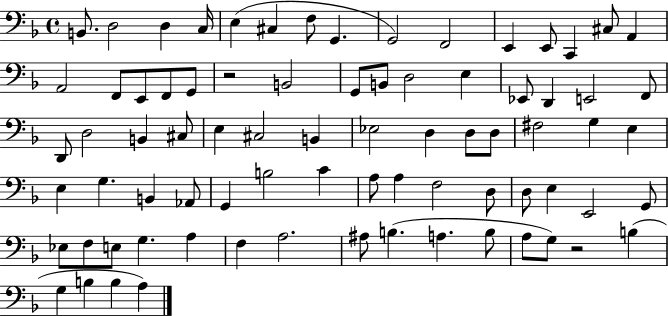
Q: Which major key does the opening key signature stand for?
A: F major